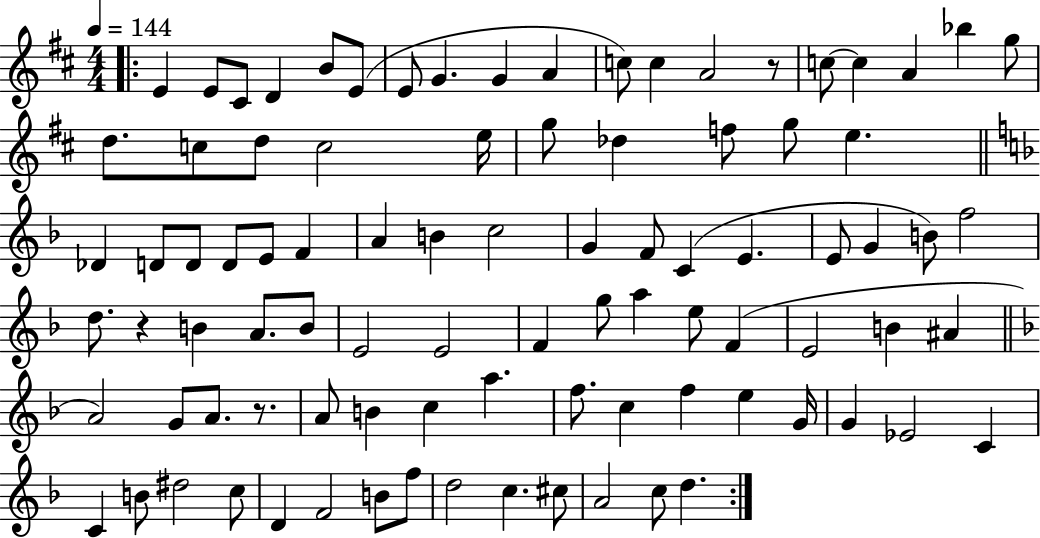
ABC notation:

X:1
T:
M:4/4
L:1/8
Q:1/4=144
K:D
|: E2 E C D2 B (E | E G3 G2 A2 | =c) =c2 A4 z | =c- =c2 A2 _b2 g |
d3/2 =c d =c4 e/2 | g _d2 =f g e3 ||
K:F
_D2 =D =D =D E F2 | A2 =B2 c4 | G2 F (C2 E3 | E G2 =B) f4 |
d3/2 z2 =B2 A3/2 =B | E4 E4 | F2 g a2 e (F2 | E4 =B2 ^A2 ||
K:Dm
A4) G A3/2 z3/2 | A =B2 c2 a3 | f3/2 c2 f2 e2 G/2 | G2 _E4 C2 |
C2 =B ^d4 c | D2 F4 =B f | d4 c3 ^c | A4 c d3 :|